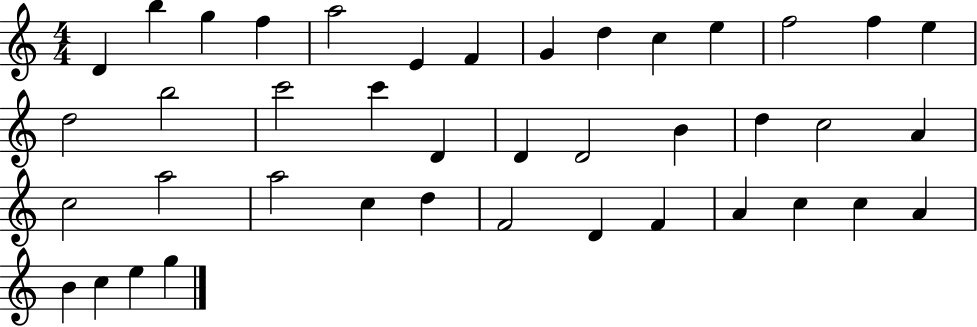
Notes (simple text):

D4/q B5/q G5/q F5/q A5/h E4/q F4/q G4/q D5/q C5/q E5/q F5/h F5/q E5/q D5/h B5/h C6/h C6/q D4/q D4/q D4/h B4/q D5/q C5/h A4/q C5/h A5/h A5/h C5/q D5/q F4/h D4/q F4/q A4/q C5/q C5/q A4/q B4/q C5/q E5/q G5/q